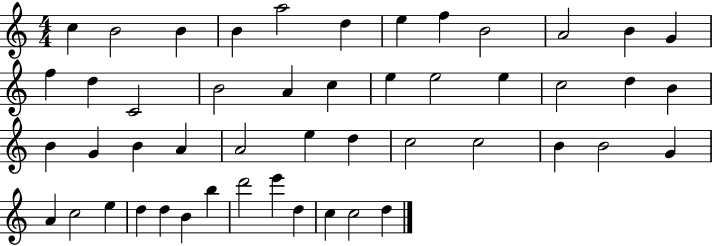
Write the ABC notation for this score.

X:1
T:
M:4/4
L:1/8
K:C
c2 B4 B2 | B2 a4 d2 | e2 f2 B4 | A4 B2 G2 |
f2 d2 C4 | B4 A2 c2 | e2 e4 e2 | c4 d2 B2 |
B2 G2 B2 A2 | A4 e2 d2 | c4 c4 | B2 B4 G2 |
A2 c4 e2 | d2 d2 B2 b2 | d'4 e'2 d2 | c2 c4 d2 |]